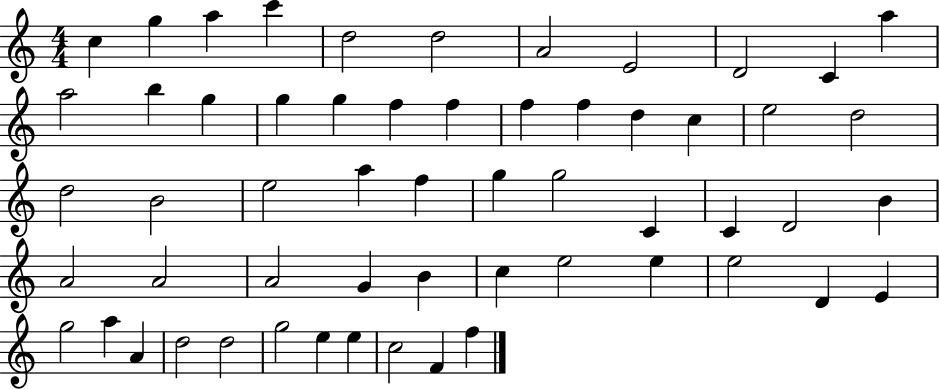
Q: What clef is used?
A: treble